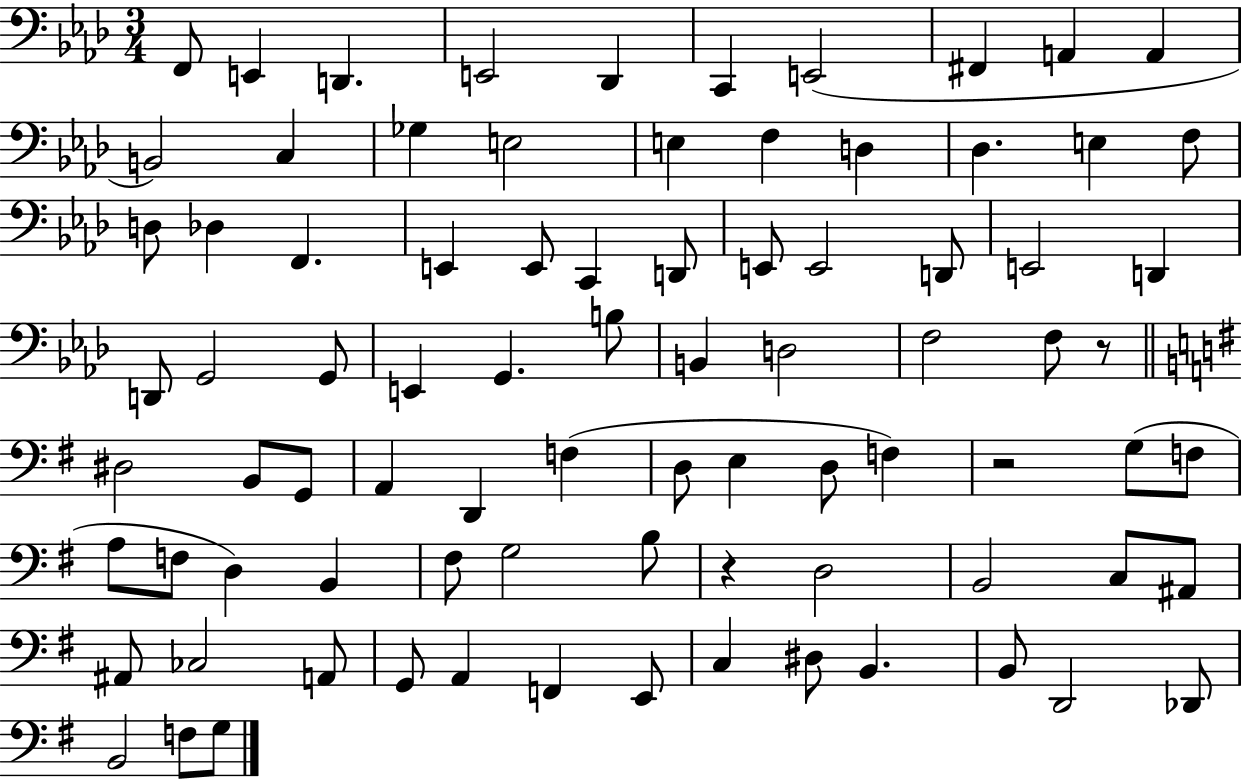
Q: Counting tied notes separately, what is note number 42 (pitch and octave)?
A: F3